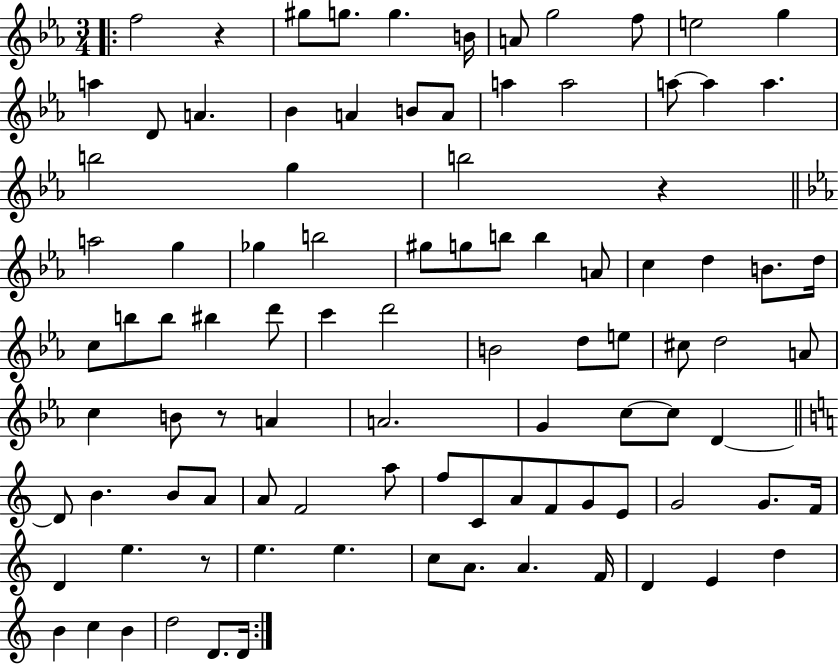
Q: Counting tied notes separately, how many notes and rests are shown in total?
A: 96